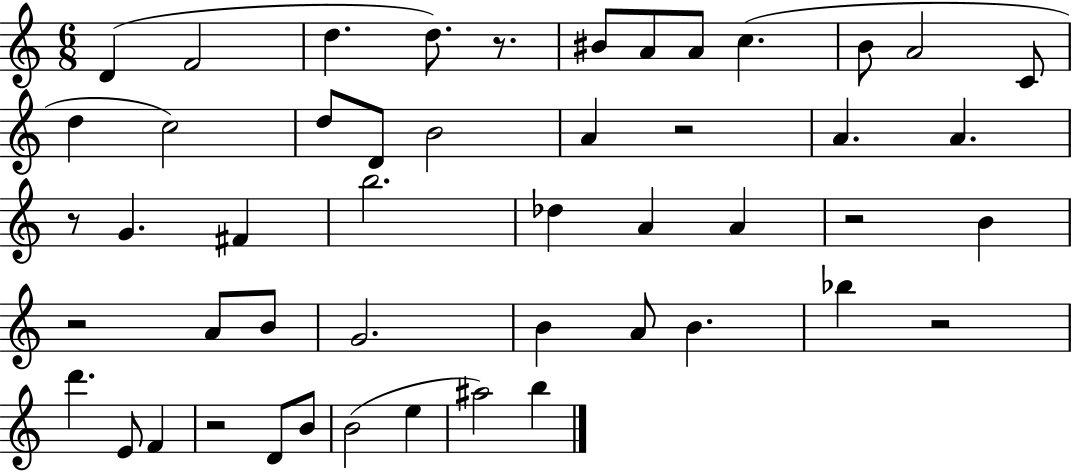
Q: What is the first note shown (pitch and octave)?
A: D4